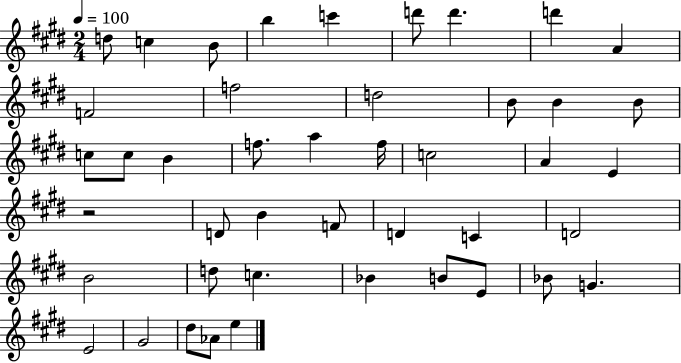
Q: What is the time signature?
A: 2/4